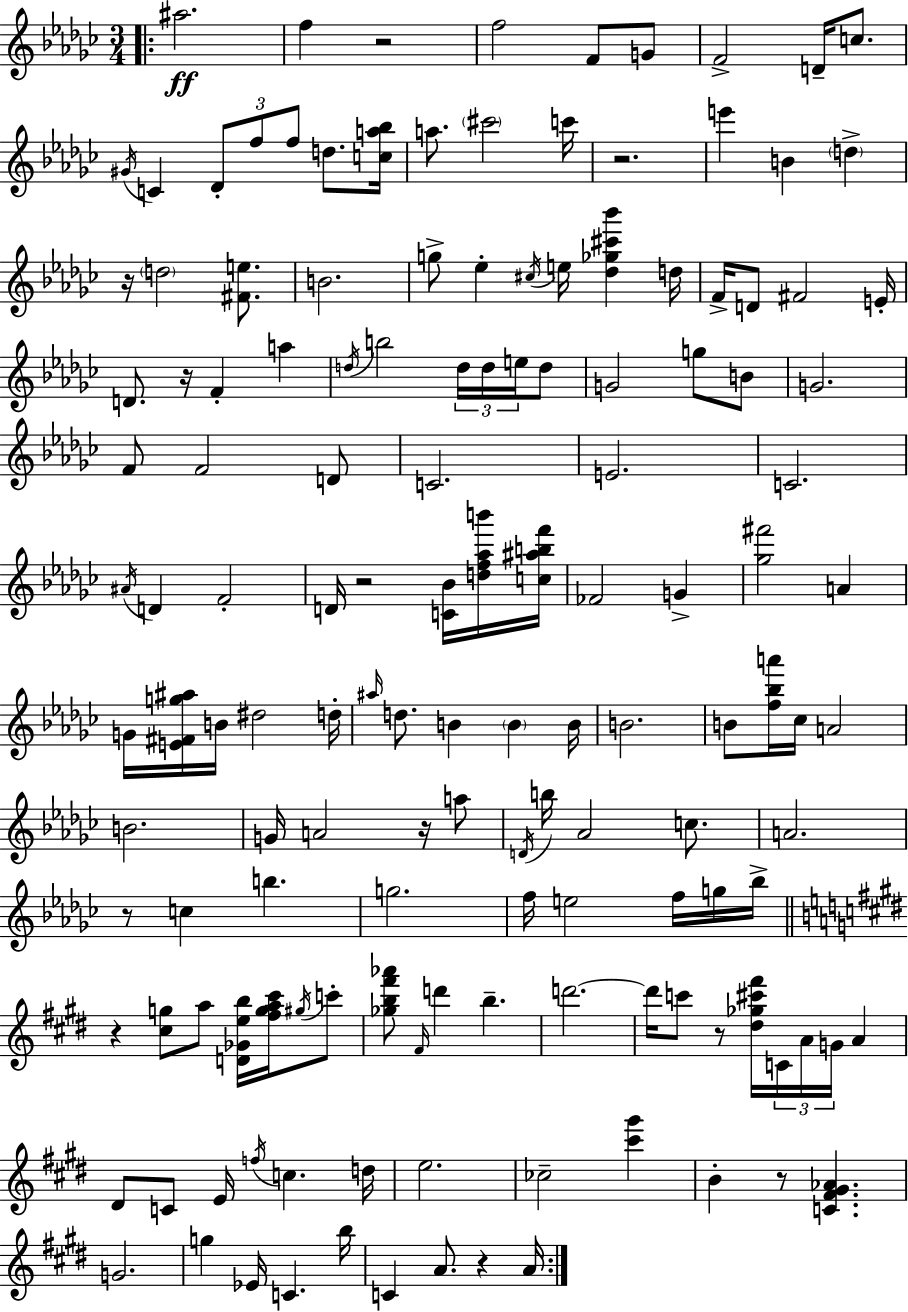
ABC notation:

X:1
T:
M:3/4
L:1/8
K:Ebm
|: !ff!^a6 | f2 z4 | f4 F =G | !accent!F4 !tenuto!=D/2 =c3/2 |
{/^G/2} =C2 (3.D f f =d3/2 [=c=ab]/2 | =a3/2 ^c'4 =c'/2 | z6 | =e'2 =B2 !accent!=d2 |
z/2 =d4 [^F=e]3/2 | =B6 | !accent!=g .e2 {/^c/2} =e/2 [d_g^c'b']2 =d/2 | !accent!F/2 =D ^F4 .=E/2 |
=D3/2 z/2 .F2 =a2 | {/=d/2} =b4 (3=d/2 =d/2 =e/2 =d | =G4 =g =B | =G6 |
F F4 =D | =C6 | =E6 | =C6 |
{/^A/2} =D2 .F4 | =D/2 z4 [=CB]/2 [=dfa=b']/2 [=c^a=bf']/2 | _F4 !accent!=G2 | [g^f']4 =A2 |
=G/2 [=E^F=g^a]/2 =B/2 ^d4 .=d/2 | {^a/2} =d3/2 =B2 =B2 =B/2 | =B6 | =B [f_b=a']/2 c/2 =A4 |
=B6 | =G/2 =A4 z/2 =a | {/=D/2} =b/2 A4 =c3/2 | =A6 |
z =c2 =b3 | =g6 | f/2 =e4 f/2 =g/2 !accent!b/2 ||
K:E
z2 [c=g] a [=D_Geb]/2 [f=gac']/2 {/^g/2} .=c' | [_gbf'_a'] {F/2} =d'2 !tenuto!b3 | =d'6- | =d'/2 =c' z [^d_g^c'f']/2 (3=C/2 A/2 =G/2 A2 |
D =C E/2 {/=f/2} =c3 =d/2 | e6 | !tenuto!_c4 [^c'g']2 | .B2 z [=CFG_A]3 |
=G6 | =g2 _E/2 =C3 b/2 | =C2 A3/2 z2 A/2 :|